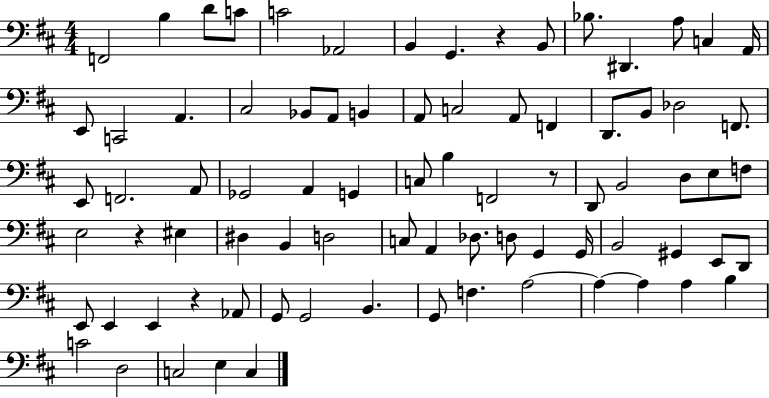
X:1
T:
M:4/4
L:1/8
K:D clef=bass
=F,,4 B,2 D =C | =C4 _A,,4 | B,,2 G,,3 z2 B,, | _B,3/2 ^D,,3 A, =C,2 A,,/2 |
E,, =C,,4 A,,3 | C,4 _B,, A,, =B,,2 | A,, =C,4 A,, =F,,2 | D,,3/2 B,, _D,4 =F,,3/2 |
E,, =F,,6 A,, | _G,,4 A,,2 =G,,2 | =C, B,2 =F,,4 z | D,, B,,4 D, E, =F, |
E,4 z2 ^E,2 | ^D,2 B,,2 =D,4 | =C, A,,2 _D,3/2 =D, G,,2 G,,/2 | B,,4 ^G,,2 E,, D,, |
E,, E,,2 E,,2 z2 _A,, | G,, G,,4 B,,3 | G,, =F,3 A,4- | A,2- A,2 A,2 B,2 |
=C4 D,4 | =C,4 E,2 =C,2 |]